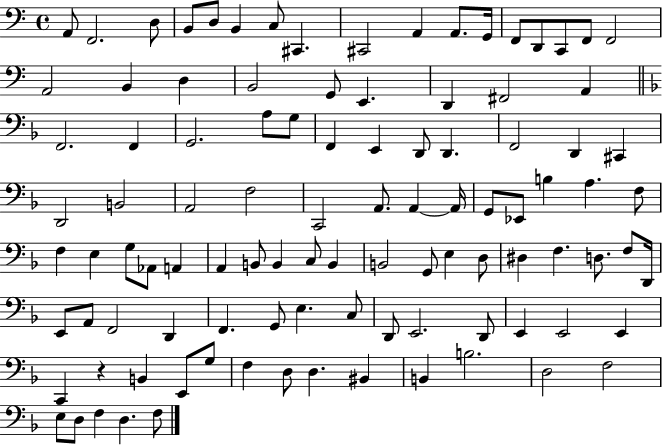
{
  \clef bass
  \time 4/4
  \defaultTimeSignature
  \key c \major
  a,8 f,2. d8 | b,8 d8 b,4 c8 cis,4. | cis,2 a,4 a,8. g,16 | f,8 d,8 c,8 f,8 f,2 | \break a,2 b,4 d4 | b,2 g,8 e,4. | d,4 fis,2 a,4 | \bar "||" \break \key d \minor f,2. f,4 | g,2. a8 g8 | f,4 e,4 d,8 d,4. | f,2 d,4 cis,4 | \break d,2 b,2 | a,2 f2 | c,2 a,8. a,4~ a,16 | g,8 ees,8 b4 a4. f8 | \break f4 e4 g8 aes,8 a,4 | a,4 b,8 b,4 c8 b,4 | b,2 g,8 e4 d8 | dis4 f4. d8. f8 d,16 | \break e,8 a,8 f,2 d,4 | f,4. g,8 e4. c8 | d,8 e,2. d,8 | e,4 e,2 e,4 | \break c,4 r4 b,4 e,8 g8 | f4 d8 d4. bis,4 | b,4 b2. | d2 f2 | \break e8 d8 f4 d4. f8 | \bar "|."
}